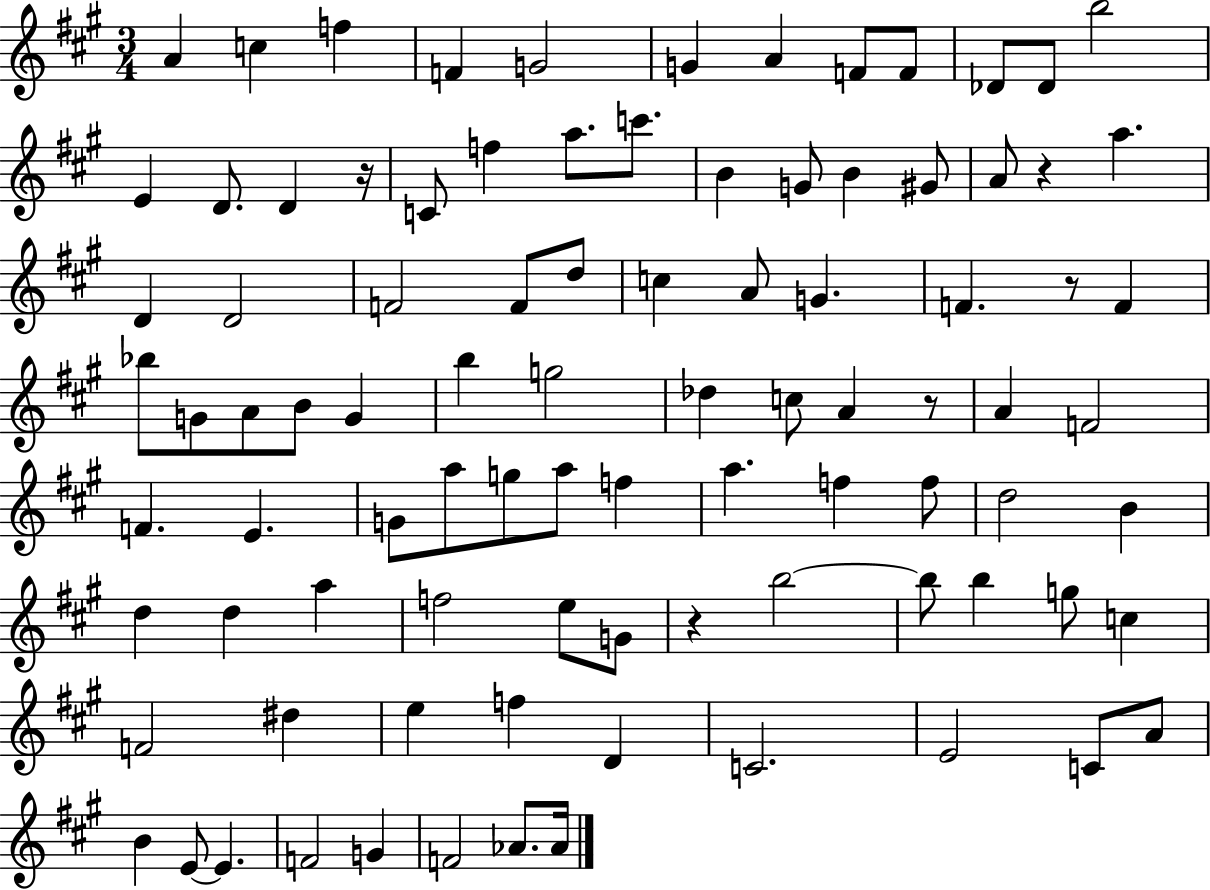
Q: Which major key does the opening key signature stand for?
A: A major